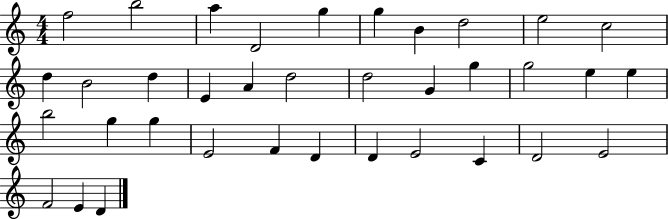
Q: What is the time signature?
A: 4/4